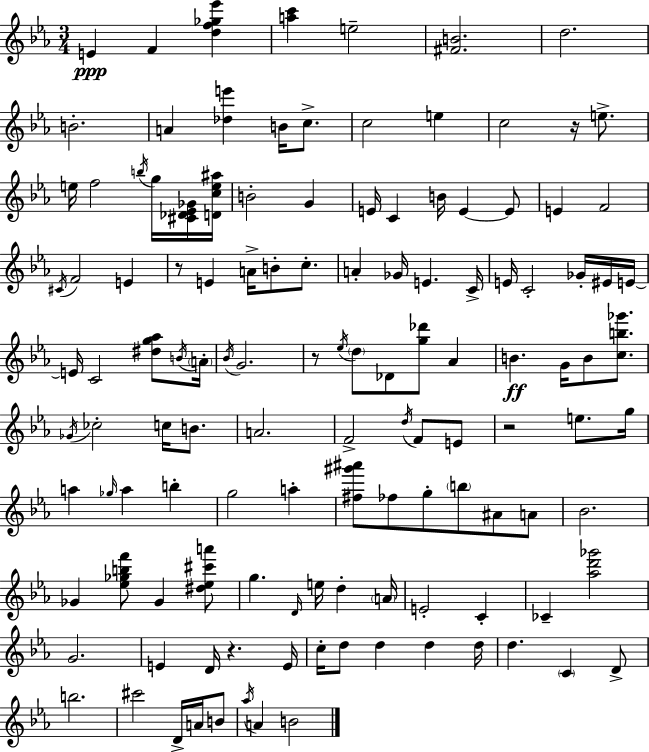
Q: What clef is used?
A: treble